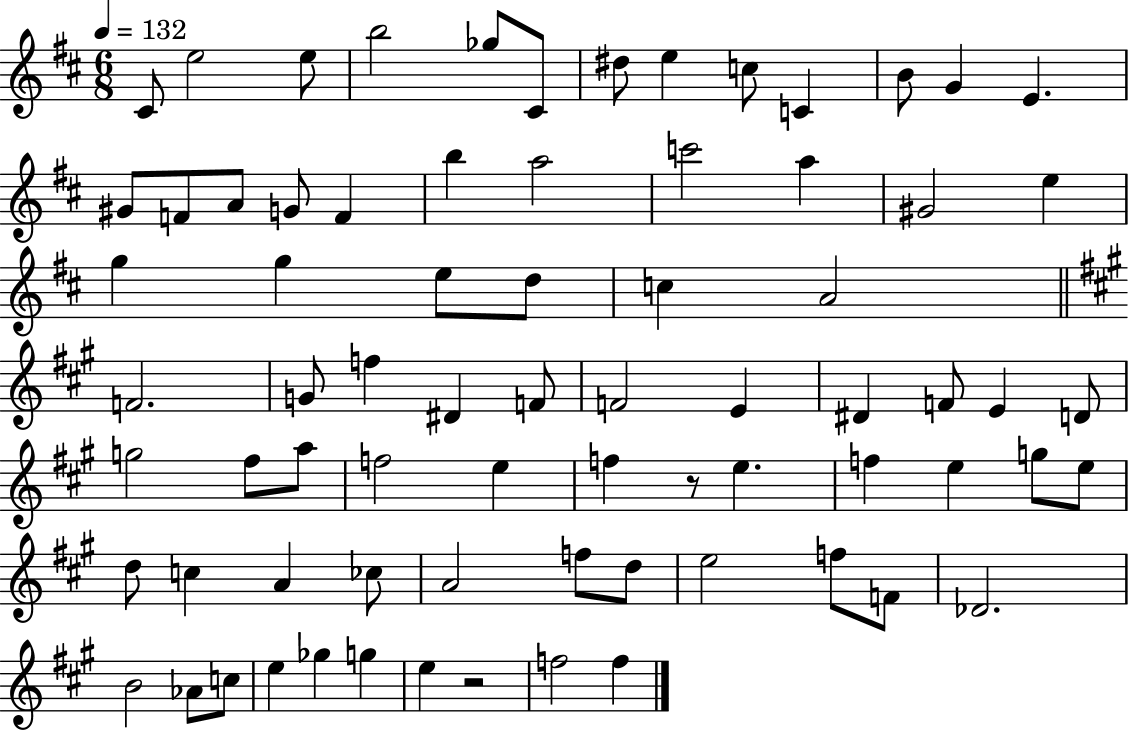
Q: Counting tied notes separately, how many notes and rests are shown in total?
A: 74